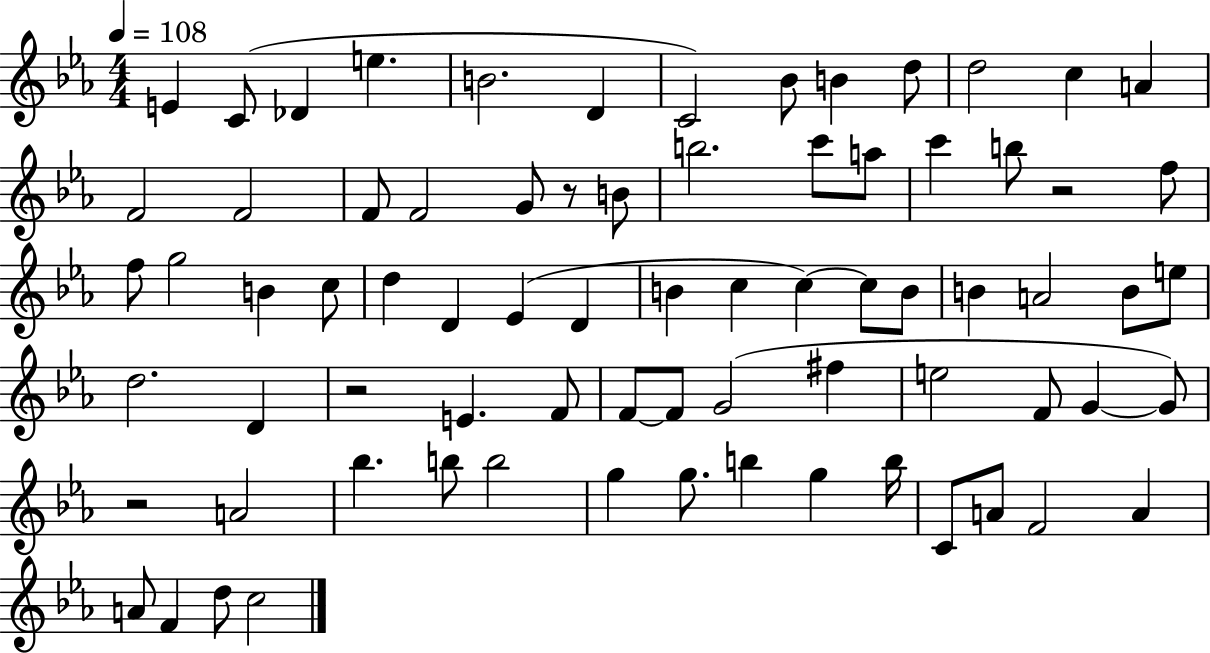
E4/q C4/e Db4/q E5/q. B4/h. D4/q C4/h Bb4/e B4/q D5/e D5/h C5/q A4/q F4/h F4/h F4/e F4/h G4/e R/e B4/e B5/h. C6/e A5/e C6/q B5/e R/h F5/e F5/e G5/h B4/q C5/e D5/q D4/q Eb4/q D4/q B4/q C5/q C5/q C5/e B4/e B4/q A4/h B4/e E5/e D5/h. D4/q R/h E4/q. F4/e F4/e F4/e G4/h F#5/q E5/h F4/e G4/q G4/e R/h A4/h Bb5/q. B5/e B5/h G5/q G5/e. B5/q G5/q B5/s C4/e A4/e F4/h A4/q A4/e F4/q D5/e C5/h